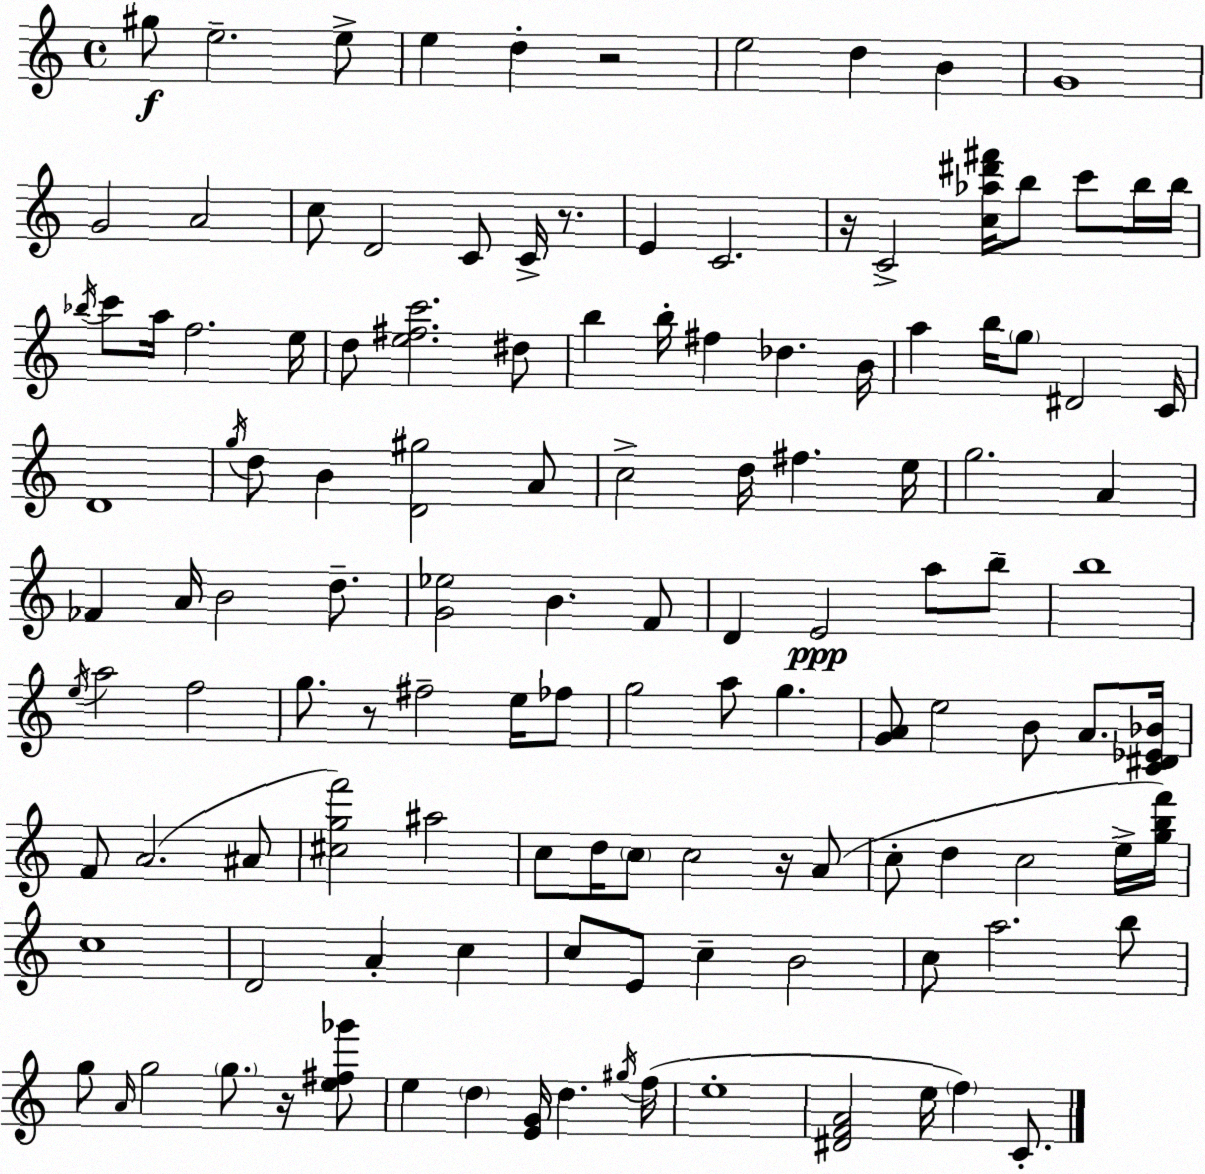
X:1
T:
M:C
L:1/8
K:C
!f!^g !tenuto!e6 !accent!e | e2 .d2 z4 | e4 d2 B2 | G8 |
G4 A4 | c D4 C !accent!C/2 z3/2 | E2 C6 | z/2 !accent!C4 [c_a^d'^f']/2 b c' b/2 b/2 |
{/_b/2} c' a/2 f6 e/2 | d [e^fc']6 ^d | b2 .b/2 ^f2 _d3 B/2 | a2 b/2 g ^D4 C/2 |
D8 | {/g/2} d B2 [D^g]4 A | !accent!c4 d/2 ^f3 e/2 | g6 A2 |
_F2 A/2 B4 !tenuto!d3/2 | [G_e]4 B3 F | D2 !ppp!E4 a !tenuto!b | b8 |
{/e/2} a4 f4 | g3/2 z !tenuto!^f4 e/2 _f | g4 a g3 | [GA] e4 B A3/2 [C^D_E_B]/2 |
F (A6 ^A | [^cgf']4) ^a4 | c d/2 c c4 z/2 (A | .c d2 c4 !accent!e/2 [gbf']/2) |
c8 | D4 .A2 c2 | c E !tenuto!c2 B4 | c a6 b |
g {A/2} g4 g3/2 z/2 [e^f_g'] | e2 d2 [EG]/2 d3 {/^g/2} (f/2 | .e8 | [^DFA]4 e/2 f2) .C3/2 |]